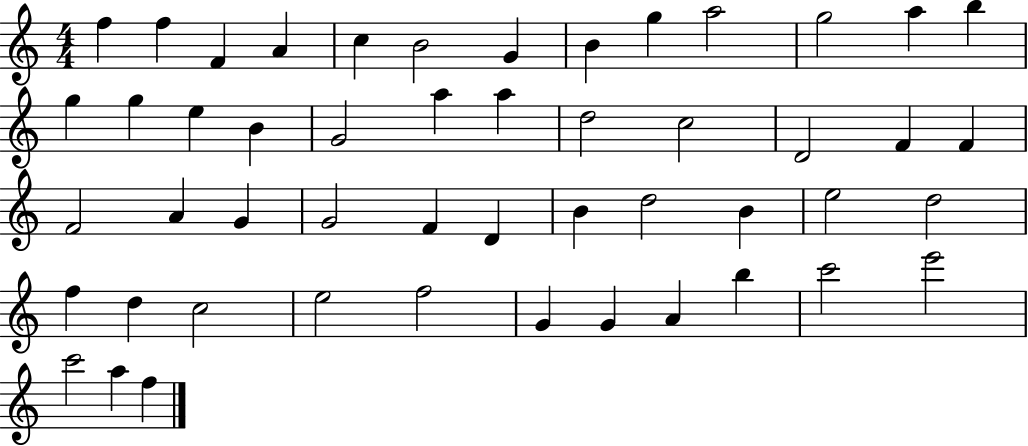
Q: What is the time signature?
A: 4/4